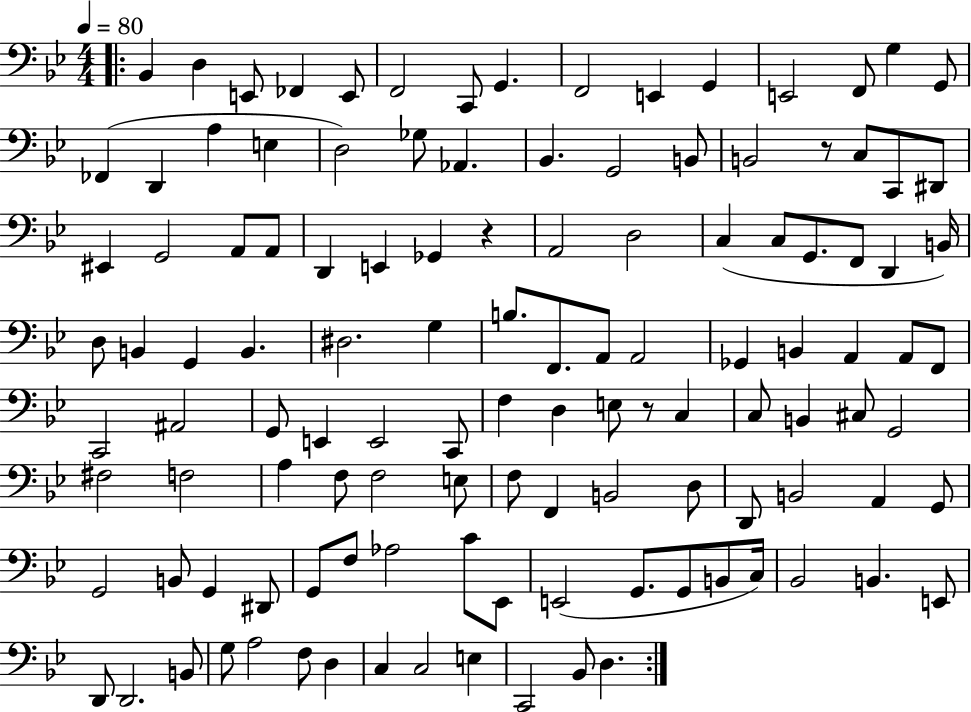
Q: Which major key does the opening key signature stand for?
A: Bb major